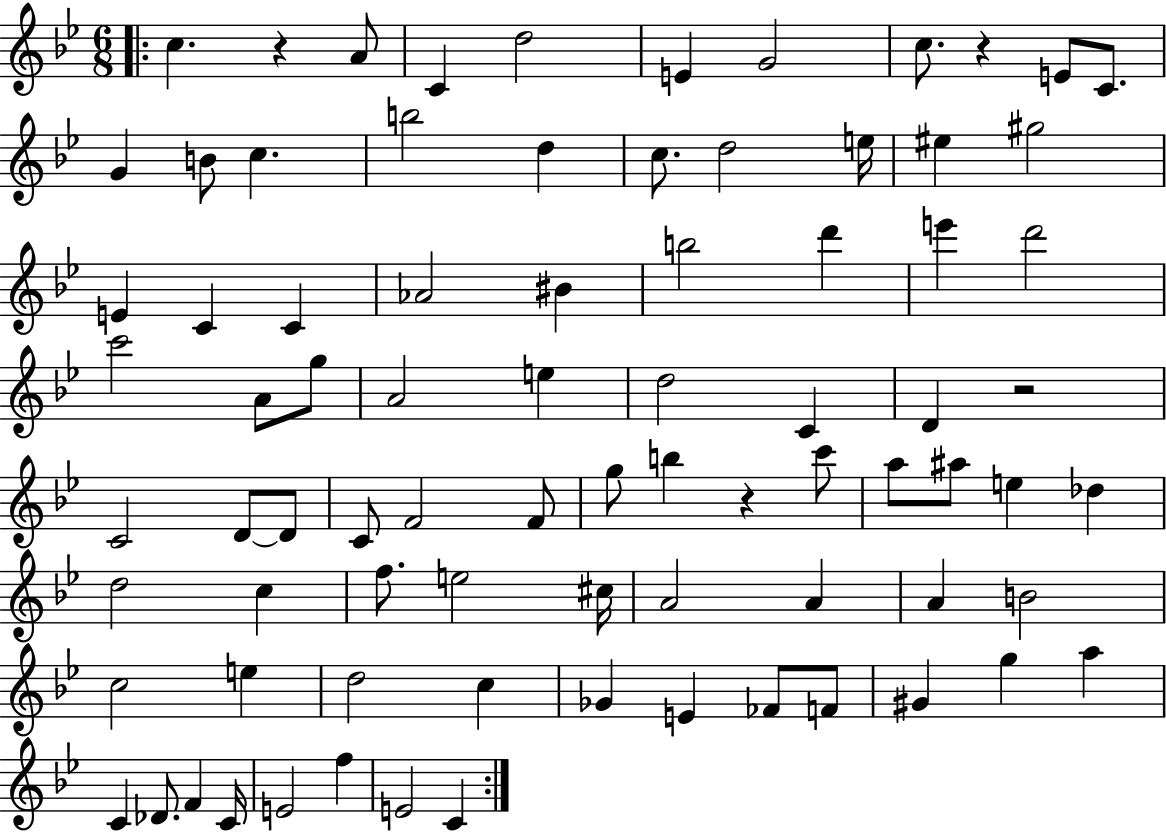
{
  \clef treble
  \numericTimeSignature
  \time 6/8
  \key bes \major
  \repeat volta 2 { \bar ".|:" c''4. r4 a'8 | c'4 d''2 | e'4 g'2 | c''8. r4 e'8 c'8. | \break g'4 b'8 c''4. | b''2 d''4 | c''8. d''2 e''16 | eis''4 gis''2 | \break e'4 c'4 c'4 | aes'2 bis'4 | b''2 d'''4 | e'''4 d'''2 | \break c'''2 a'8 g''8 | a'2 e''4 | d''2 c'4 | d'4 r2 | \break c'2 d'8~ d'8 | c'8 f'2 f'8 | g''8 b''4 r4 c'''8 | a''8 ais''8 e''4 des''4 | \break d''2 c''4 | f''8. e''2 cis''16 | a'2 a'4 | a'4 b'2 | \break c''2 e''4 | d''2 c''4 | ges'4 e'4 fes'8 f'8 | gis'4 g''4 a''4 | \break c'4 des'8. f'4 c'16 | e'2 f''4 | e'2 c'4 | }
}